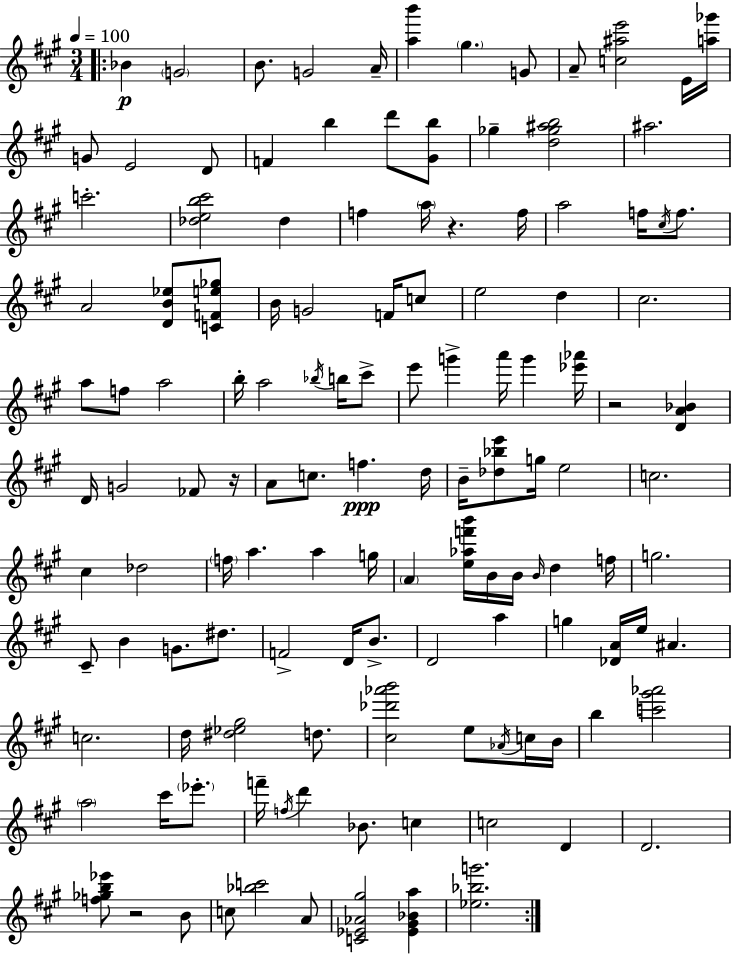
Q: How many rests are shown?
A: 4